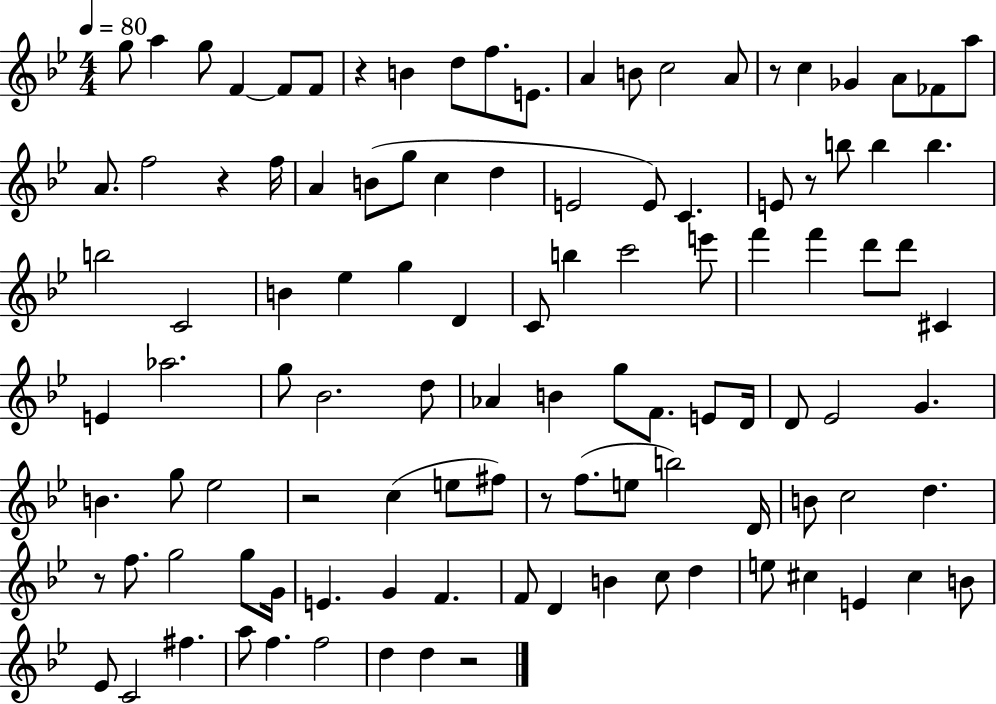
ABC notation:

X:1
T:
M:4/4
L:1/8
Q:1/4=80
K:Bb
g a2 g F2- F F | z2 =B2 d f3/2 =E3/2 | A2 =B c4 A | z c2 _G2 A _F a |
A3/2 f4 z2 f/2 | A2 (=B g c2 d2 | =E4 =E) C3 | =E z =b =b2 =b3 |
=b4 C4 | =B2 e2 g2 D2 | C =b2 c'4 =e' | f'2 f'2 d' d' ^C2 |
=E2 _a6 | g B6 d | _A2 =B2 g F3/2 =E D/2 | D E4 G3 |
=B3 g e4 | z4 (c2 =e ^f) | z (f3/2 =e =b4) D/2 | =B c4 d3 |
z f3/2 g4 g G/2 | =E3 G2 F3 | F D2 =B2 c d2 | =e ^c2 =E2 ^c2 =B |
E C4 ^f3 | a f3 f4 | d2 d2 z4 |]